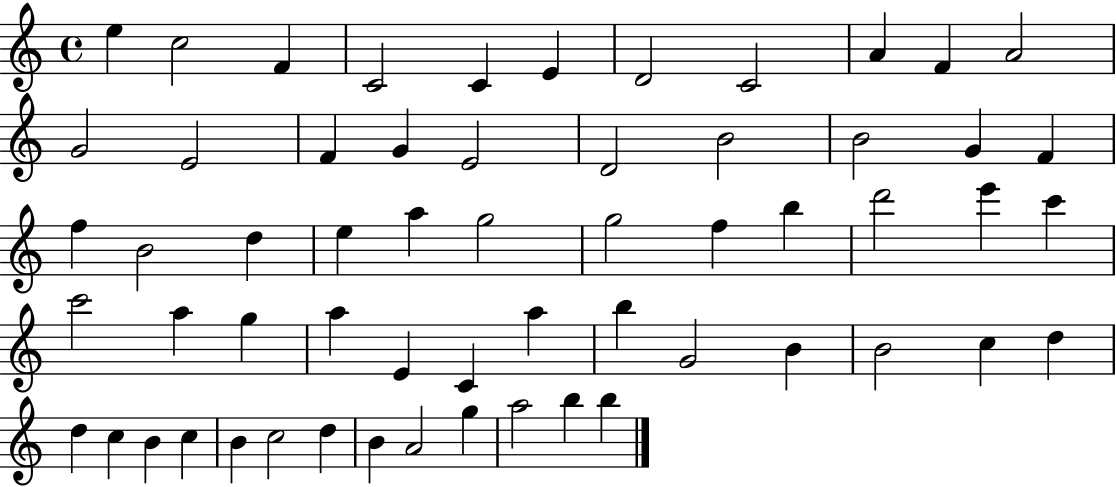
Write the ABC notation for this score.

X:1
T:
M:C
L:1/8
K:C
e2 c4 F2 | C4 C2 E2 | D4 C4 | A2 F2 A4 |
G4 E4 | F2 G2 E4 | D4 B4 | B4 G2 F2 |
f2 B4 d2 | e2 a2 g4 | g4 f2 b2 | d'4 e'2 c'2 |
c'4 a2 g2 | a2 E2 C2 a2 | b2 G4 B2 | B4 c2 d2 |
d2 c2 B2 c2 | B2 c4 d2 | B2 A4 g2 | a4 b2 b2 |]